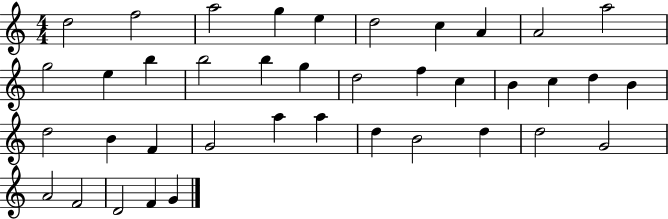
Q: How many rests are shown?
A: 0